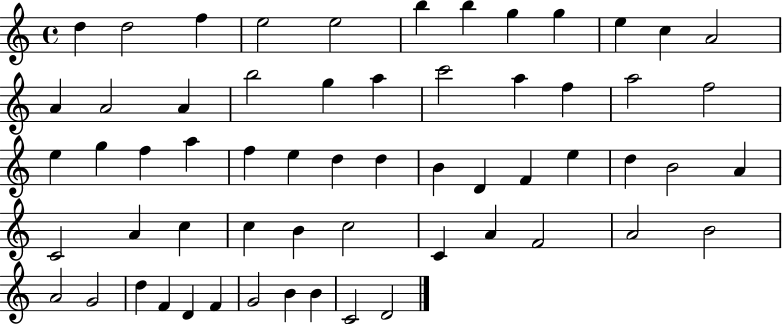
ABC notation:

X:1
T:
M:C
L:1/8
K:C
d2 d4 f2 | e4 e4 | b2 b2 g2 g2 | e2 c2 A4 |
A2 A4 A2 | b4 g2 a2 | c'4 a2 f2 | a4 f4 |
e2 g2 f2 a2 | f2 e2 d2 d2 | B2 D2 F2 e2 | d2 B4 A2 |
C4 A2 c2 | c2 B2 c4 | C2 A2 F4 | A4 B4 |
A4 G4 | d2 F2 D2 F2 | G4 B2 B2 | C4 D4 |]